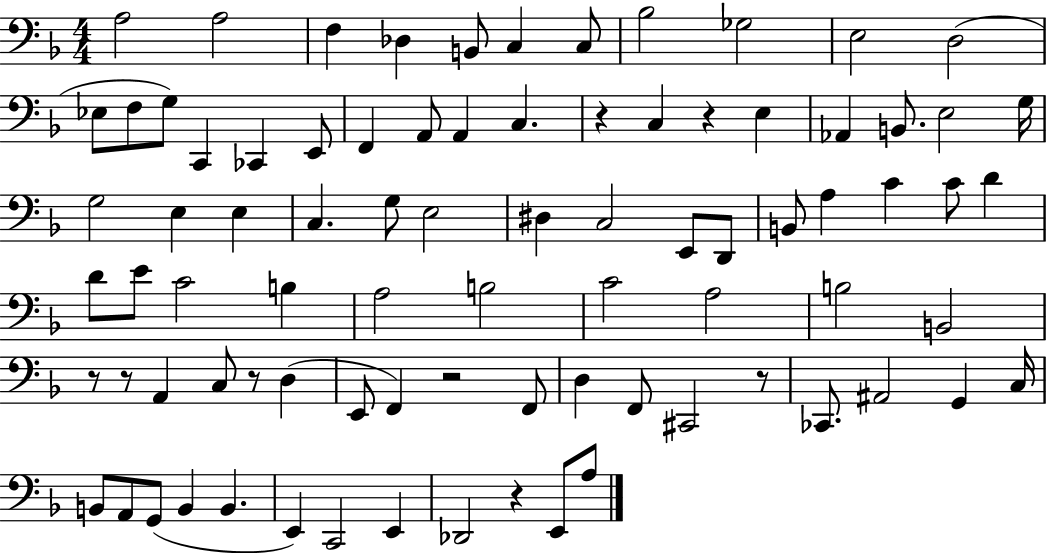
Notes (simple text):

A3/h A3/h F3/q Db3/q B2/e C3/q C3/e Bb3/h Gb3/h E3/h D3/h Eb3/e F3/e G3/e C2/q Cb2/q E2/e F2/q A2/e A2/q C3/q. R/q C3/q R/q E3/q Ab2/q B2/e. E3/h G3/s G3/h E3/q E3/q C3/q. G3/e E3/h D#3/q C3/h E2/e D2/e B2/e A3/q C4/q C4/e D4/q D4/e E4/e C4/h B3/q A3/h B3/h C4/h A3/h B3/h B2/h R/e R/e A2/q C3/e R/e D3/q E2/e F2/q R/h F2/e D3/q F2/e C#2/h R/e Cb2/e. A#2/h G2/q C3/s B2/e A2/e G2/e B2/q B2/q. E2/q C2/h E2/q Db2/h R/q E2/e A3/e